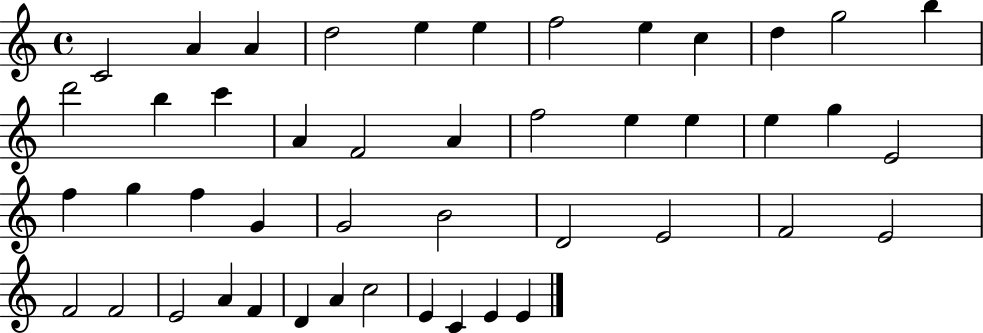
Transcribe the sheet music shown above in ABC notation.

X:1
T:
M:C
L:1/8
K:C
C4 A2 A2 | d4 e2 e2 | f4 e2 c2 | d2 g4 b2 |
d'4 b2 c'2 | A2 F4 A2 | f4 e2 e2 | e2 g2 E4 |
f2 g2 f2 G2 | G4 B4 | D4 E4 | F4 E4 |
F4 F4 | E4 A2 F2 | D2 A2 c4 | E2 C2 E2 E2 |]